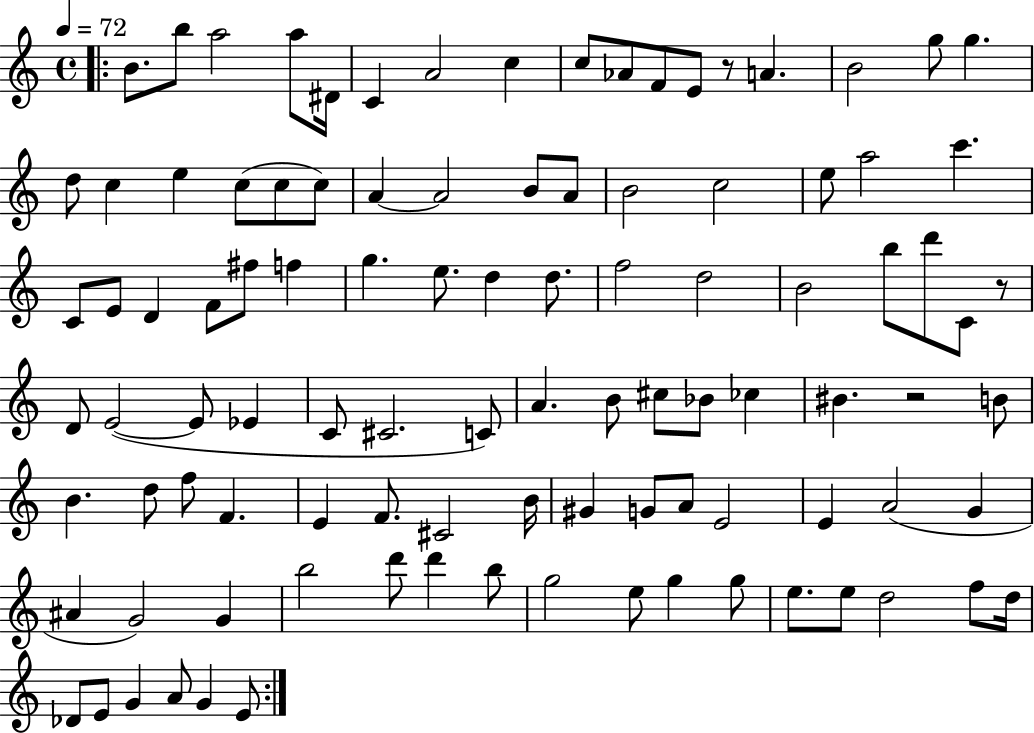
X:1
T:
M:C
L:1/8
Q:1/4=72
K:C
|: B3/2 b a4 a ^D/2 | C2 A4 c2 | c _A F E z =A3 | B4 g g3 |
d c2 e2 (c c c) | A2- A4 B A | B4 c4 | e a4 c'3 |
C E D2 F ^f =f2 | g3 e3/2 d2 d3/2 | f4 d4 | B4 b d' C z |
D (E4- E _E2 | C ^C6 =C) | A3 B ^c _B _c2 | ^B3 z4 =B |
B3 d f F3 | E2 F3/2 ^C4 B/2 | ^G2 =G A E4 | E2 (A4 G2 |
^A2 G4) G2 | b4 d' d'2 b | g4 e g2 g | e3/2 e d4 f d/2 |
_D E G2 A G2 E :|